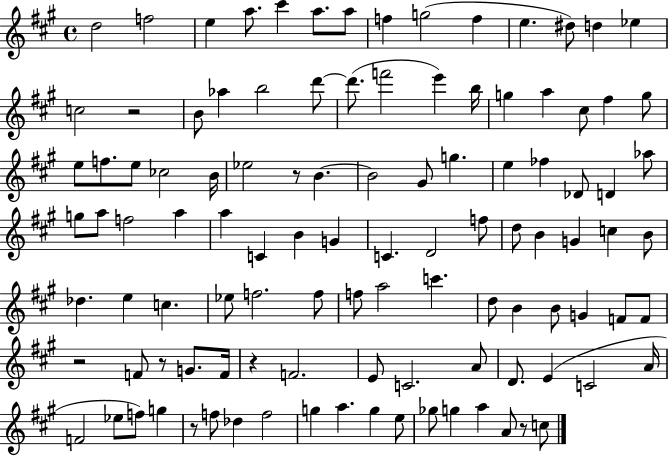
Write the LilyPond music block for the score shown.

{
  \clef treble
  \time 4/4
  \defaultTimeSignature
  \key a \major
  d''2 f''2 | e''4 a''8. cis'''4 a''8. a''8 | f''4 g''2( f''4 | e''4. dis''8) d''4 ees''4 | \break c''2 r2 | b'8 aes''4 b''2 d'''8~ | d'''8.( f'''2 e'''4) b''16 | g''4 a''4 cis''8 fis''4 g''8 | \break e''8 f''8. e''8 ces''2 b'16 | ees''2 r8 b'4.~ | b'2 gis'8 g''4. | e''4 fes''4 des'8 d'4 aes''8 | \break g''8 a''8 f''2 a''4 | a''4 c'4 b'4 g'4 | c'4. d'2 f''8 | d''8 b'4 g'4 c''4 b'8 | \break des''4. e''4 c''4. | ees''8 f''2. f''8 | f''8 a''2 c'''4. | d''8 b'4 b'8 g'4 f'8 f'8 | \break r2 f'8 r8 g'8. f'16 | r4 f'2. | e'8 c'2. a'8 | d'8. e'4( c'2 a'16 | \break f'2 ees''8 f''8) g''4 | r8 f''8 des''4 f''2 | g''4 a''4. g''4 e''8 | ges''8 g''4 a''4 a'8 r8 c''8 | \break \bar "|."
}